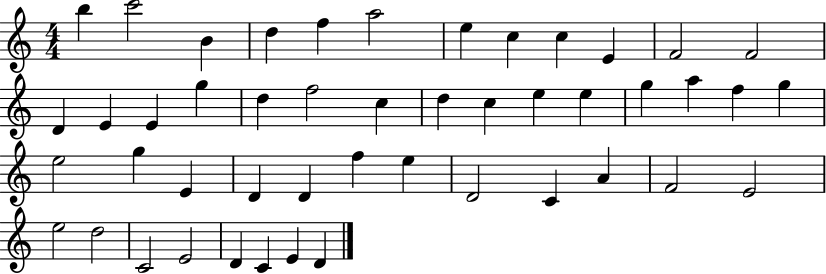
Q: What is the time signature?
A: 4/4